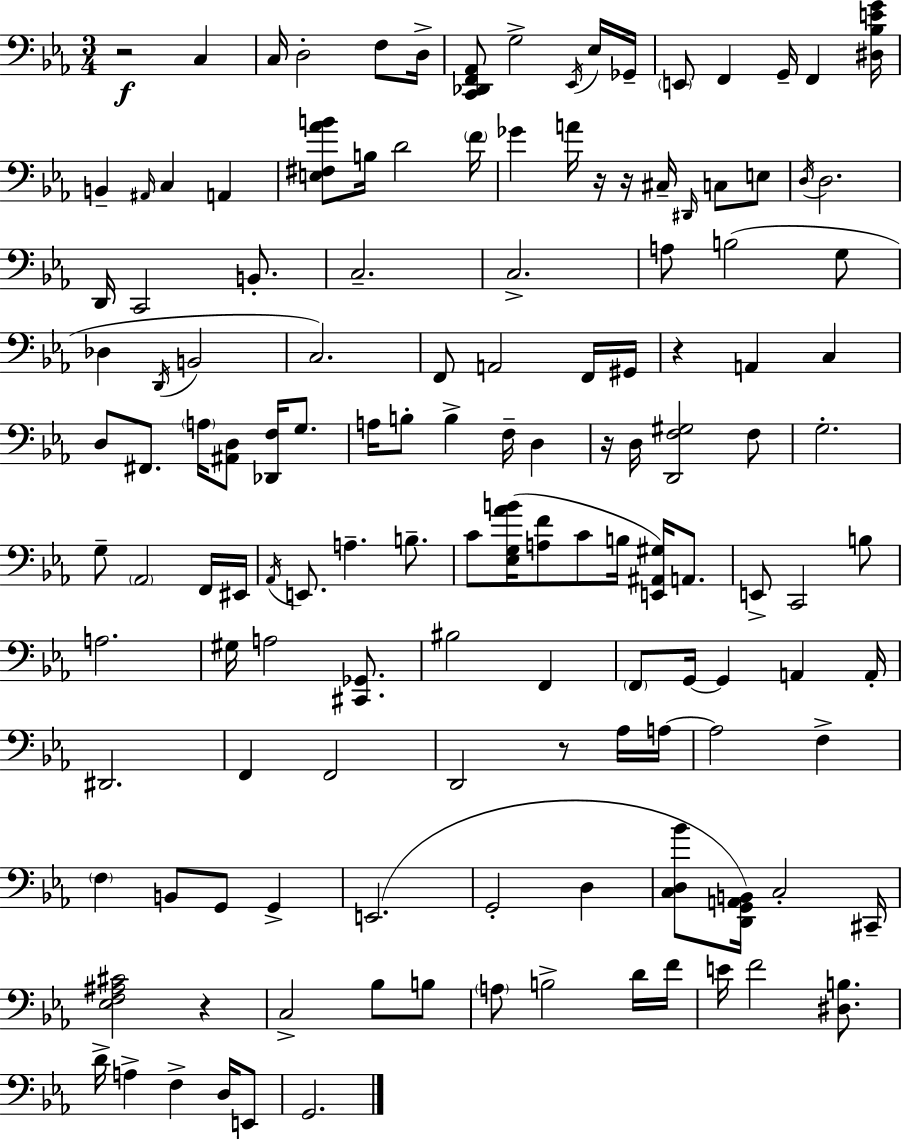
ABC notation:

X:1
T:
M:3/4
L:1/8
K:Cm clef=bass
!f!z4 C,2 | C,/2 .D,4 F, !accent!D,/2 | [C,,_D,,F,,A,,] !accent!G,4 {/E,,/2} E,/2 !tenuto!_G,,/2 | =E,, F,,2 !tenuto!G,,/2 F,,2 [^D,B,=EG]/2 |
!tenuto!=B,,2 {^A,,/2} C,2 =A,,2 | [=E,^F,A=B] =B,/2 D4 =F/2 | _G2 =A/2 z/2 z/2 !tenuto!^C,/2 {^D,,/2} =C, =E, | {/D,/2} D,6 |
D,,/2 C,,4 .=B,,3/2 | !tenuto!C,6 | !accent!C,6 | =A, (=B,4 G, |
_D,2 {/=D,,/2} =B,,4 | C,6) | F,, =A,,4 F,,/2 ^G,,/2 | z2 =A,,2 C,2 |
D, ^F,,3/2 =A,/2 [^A,,D,] [_D,,=F,]/2 G,3/2 | =A,/2 .=B, !accent!=B,2 !tenuto!F,/2 D,2 | z/2 D,/2 [D,,F,^G,]4 F, | .G,6 |
!tenuto!G, A,,4 F,,/2 ^E,,/2 | {/A,,/2} =E,,3/2 !tenuto!=A,3 !tenuto!=B,3/2 | C ([E,G,A=B]/2 [=A,F] C =B,/2 [=E,,^A,,^G,]/2) =A,,3/2 | !accent!=E,, C,,4 =B, |
=A,6 | ^G,/2 =A,4 [^C,,_G,,]3/2 | ^B,4 F,,2 | F,, G,,/2- G,,2 =A,,2 .=A,,/2 |
^D,,6 | F,,2 F,,4 | D,,4 z A,/2 =A,/2- | =A,4 !accent!F,2 |
F,2 =B,, G,, !accent!G,,2 | (=E,,6 | .G,,4 D,2 | [C,D,B] [D,,G,,=A,,=B,,]/2) .C,4 !tenuto!^C,,/2 |
[E,F,^A,^C]4 z2 | !accent!C,4 B, =B, | =A, !accent!=B,4 D/2 F/2 | =E/2 F4 [^D,=B,]3/2 |
!accent!D/2 !accent!=A,2 !accent!F,2 D,/2 =E,, | G,,6 |]